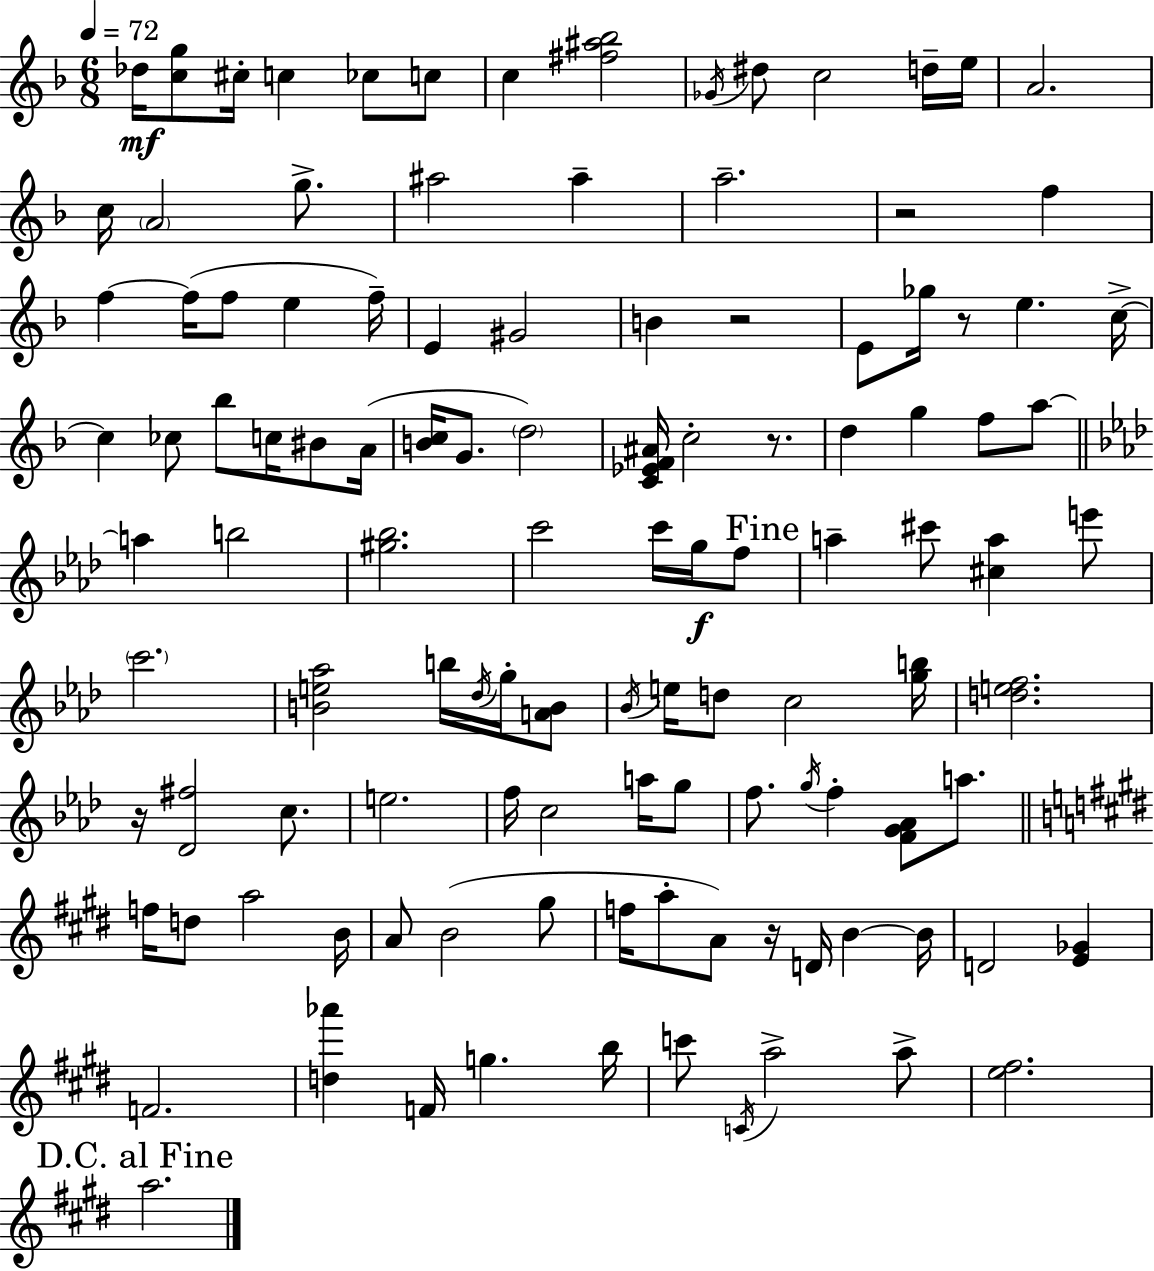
{
  \clef treble
  \numericTimeSignature
  \time 6/8
  \key f \major
  \tempo 4 = 72
  des''16\mf <c'' g''>8 cis''16-. c''4 ces''8 c''8 | c''4 <fis'' ais'' bes''>2 | \acciaccatura { ges'16 } dis''8 c''2 d''16-- e''16 | a'2. | \break c''16 \parenthesize a'2 g''8.-> | ais''2 ais''4-- | a''2.-- | r2 f''4 | \break f''4~ f''16( f''8 e''4 f''16--) | e'4 gis'2 | b'4 r2 | e'8 ges''16 r8 e''4. c''16->~ | \break c''4 ces''8 bes''8 c''16 bis'8 a'16( | <b' c''>16 g'8. \parenthesize d''2) | <c' ees' f' ais'>16 c''2-. r8. | d''4 g''4 f''8 a''8~ | \break \bar "||" \break \key aes \major a''4 b''2 | <gis'' bes''>2. | c'''2 c'''16 g''16\f f''8 | \once \override Score.RehearsalMark.break-visibility = #begin-of-line-invisible \once \override Score.RehearsalMark.self-alignment-X = #RIGHT \mark "Fine" a''4-- cis'''8 <cis'' a''>4 e'''8 | \break \parenthesize c'''2. | <b' e'' aes''>2 b''16 \acciaccatura { des''16 } g''16-. <a' b'>8 | \acciaccatura { bes'16 } e''16 d''8 c''2 <g'' b''>16 | <d'' e'' f''>2. | \break r16 <des' fis''>2 c''8. | e''2. | f''16 c''2 a''16 g''8 | f''8. \acciaccatura { g''16 } f''4-. <f' g' aes'>8 a''8. | \break \bar "||" \break \key e \major f''16 d''8 a''2 b'16 | a'8 b'2( gis''8 | f''16 a''8-. a'8) r16 d'16 b'4~ b'16 | d'2 <e' ges'>4 | \break f'2. | <d'' aes'''>4 f'16 g''4. b''16 | c'''8 \acciaccatura { c'16 } a''2-> a''8-> | <e'' fis''>2. | \break a''2. | \once \override Score.RehearsalMark.break-visibility = #begin-of-line-invisible \once \override Score.RehearsalMark.self-alignment-X = #RIGHT \mark "D.C. al Fine" \bar "|."
}